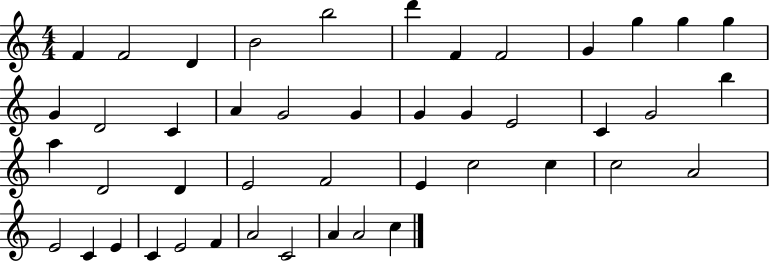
F4/q F4/h D4/q B4/h B5/h D6/q F4/q F4/h G4/q G5/q G5/q G5/q G4/q D4/h C4/q A4/q G4/h G4/q G4/q G4/q E4/h C4/q G4/h B5/q A5/q D4/h D4/q E4/h F4/h E4/q C5/h C5/q C5/h A4/h E4/h C4/q E4/q C4/q E4/h F4/q A4/h C4/h A4/q A4/h C5/q